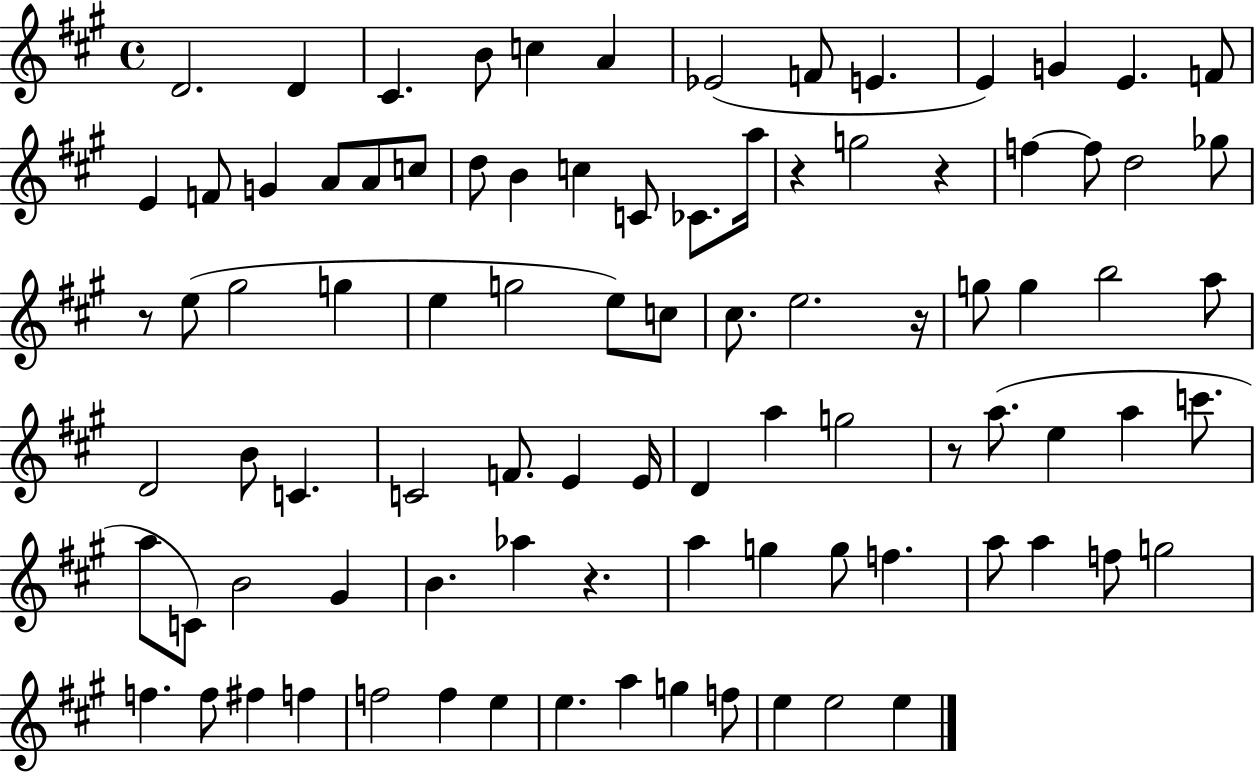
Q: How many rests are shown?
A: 6